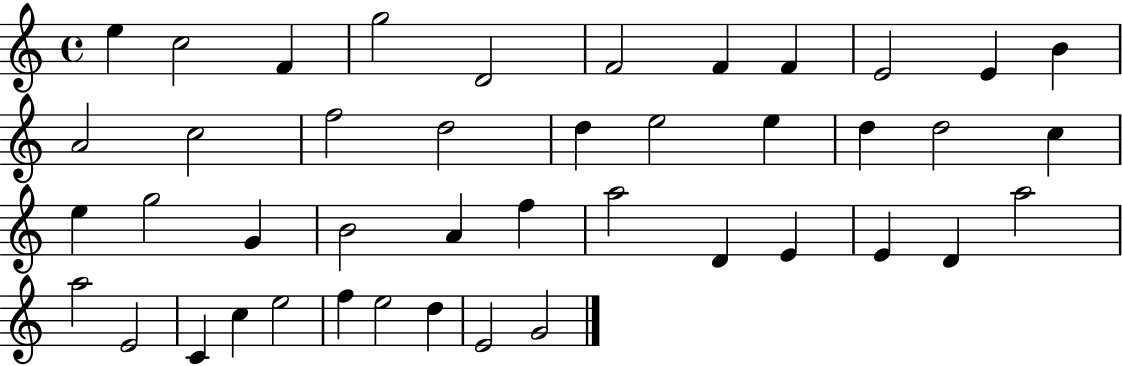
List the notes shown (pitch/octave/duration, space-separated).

E5/q C5/h F4/q G5/h D4/h F4/h F4/q F4/q E4/h E4/q B4/q A4/h C5/h F5/h D5/h D5/q E5/h E5/q D5/q D5/h C5/q E5/q G5/h G4/q B4/h A4/q F5/q A5/h D4/q E4/q E4/q D4/q A5/h A5/h E4/h C4/q C5/q E5/h F5/q E5/h D5/q E4/h G4/h